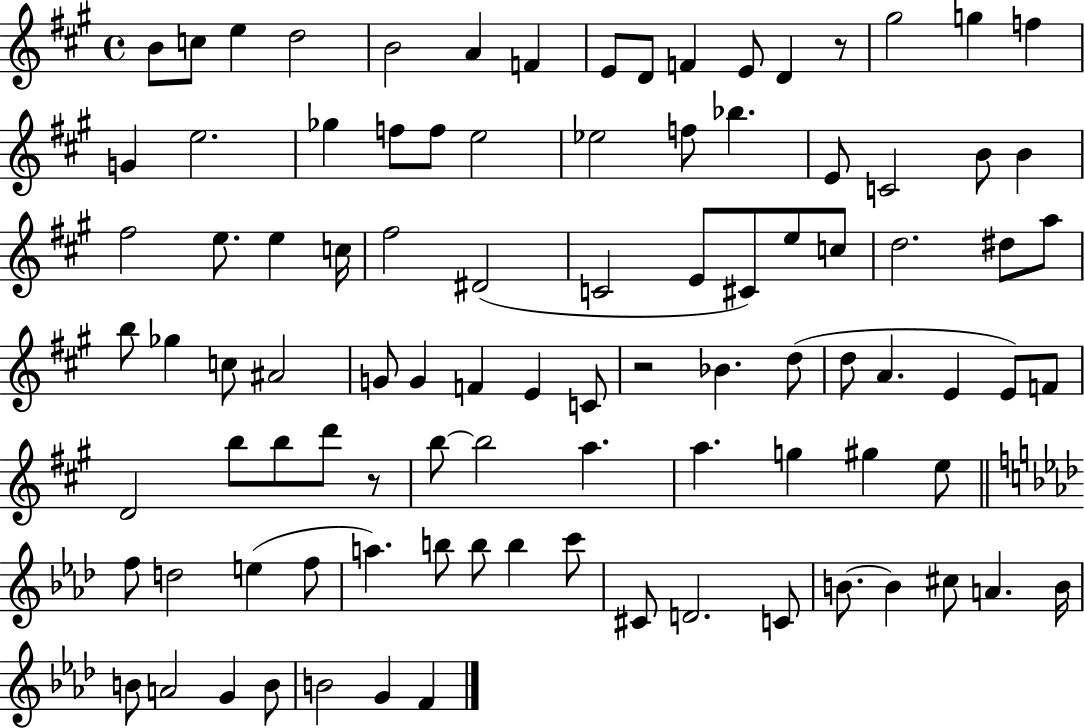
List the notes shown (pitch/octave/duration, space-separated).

B4/e C5/e E5/q D5/h B4/h A4/q F4/q E4/e D4/e F4/q E4/e D4/q R/e G#5/h G5/q F5/q G4/q E5/h. Gb5/q F5/e F5/e E5/h Eb5/h F5/e Bb5/q. E4/e C4/h B4/e B4/q F#5/h E5/e. E5/q C5/s F#5/h D#4/h C4/h E4/e C#4/e E5/e C5/e D5/h. D#5/e A5/e B5/e Gb5/q C5/e A#4/h G4/e G4/q F4/q E4/q C4/e R/h Bb4/q. D5/e D5/e A4/q. E4/q E4/e F4/e D4/h B5/e B5/e D6/e R/e B5/e B5/h A5/q. A5/q. G5/q G#5/q E5/e F5/e D5/h E5/q F5/e A5/q. B5/e B5/e B5/q C6/e C#4/e D4/h. C4/e B4/e. B4/q C#5/e A4/q. B4/s B4/e A4/h G4/q B4/e B4/h G4/q F4/q